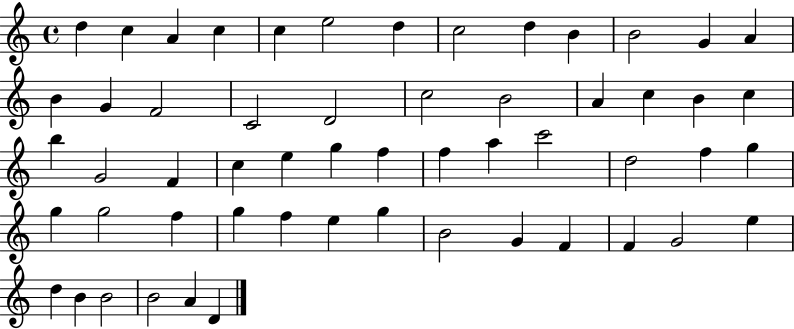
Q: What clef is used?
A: treble